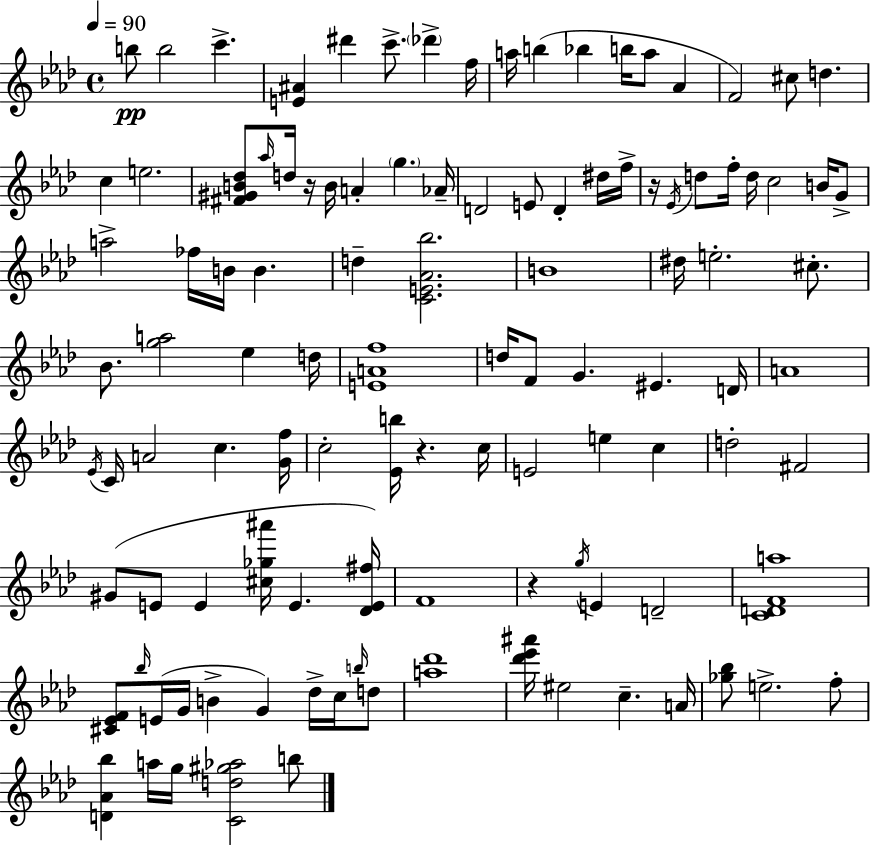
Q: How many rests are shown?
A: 4